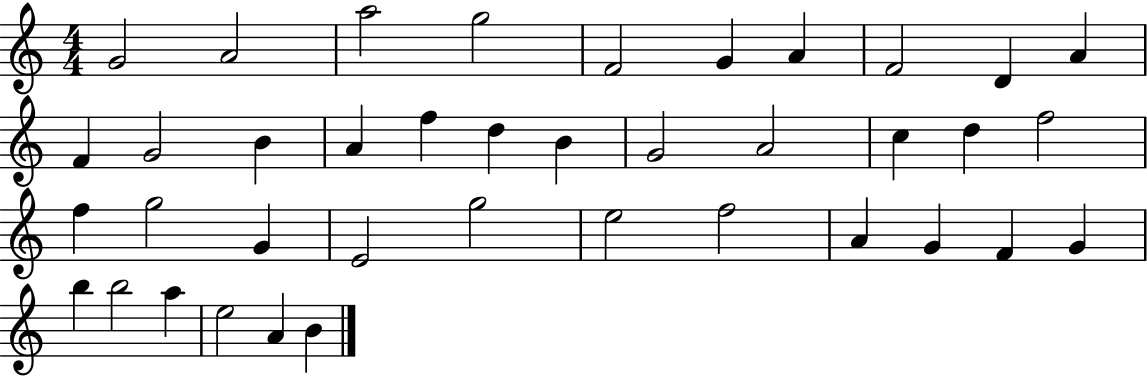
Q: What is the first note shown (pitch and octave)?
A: G4